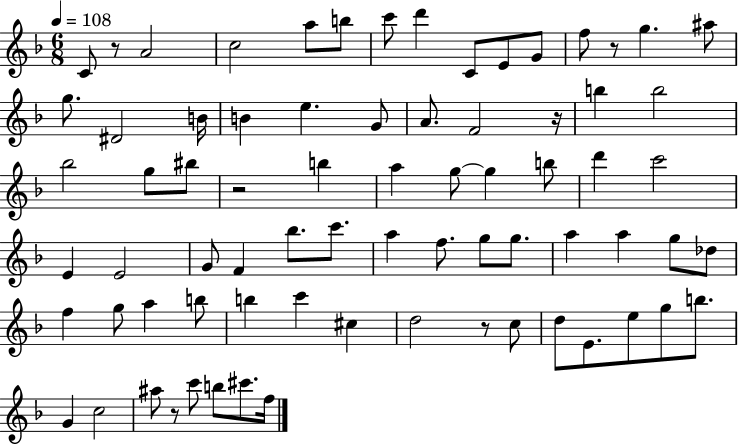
C4/e R/e A4/h C5/h A5/e B5/e C6/e D6/q C4/e E4/e G4/e F5/e R/e G5/q. A#5/e G5/e. D#4/h B4/s B4/q E5/q. G4/e A4/e. F4/h R/s B5/q B5/h Bb5/h G5/e B#5/e R/h B5/q A5/q G5/e G5/q B5/e D6/q C6/h E4/q E4/h G4/e F4/q Bb5/e. C6/e. A5/q F5/e. G5/e G5/e. A5/q A5/q G5/e Db5/e F5/q G5/e A5/q B5/e B5/q C6/q C#5/q D5/h R/e C5/e D5/e E4/e. E5/e G5/e B5/e. G4/q C5/h A#5/e R/e C6/e B5/e C#6/e. F5/s